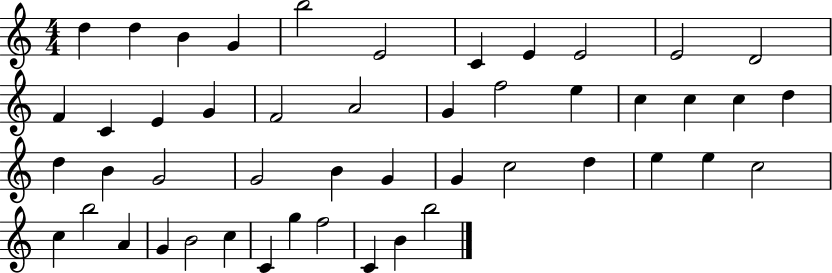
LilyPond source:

{
  \clef treble
  \numericTimeSignature
  \time 4/4
  \key c \major
  d''4 d''4 b'4 g'4 | b''2 e'2 | c'4 e'4 e'2 | e'2 d'2 | \break f'4 c'4 e'4 g'4 | f'2 a'2 | g'4 f''2 e''4 | c''4 c''4 c''4 d''4 | \break d''4 b'4 g'2 | g'2 b'4 g'4 | g'4 c''2 d''4 | e''4 e''4 c''2 | \break c''4 b''2 a'4 | g'4 b'2 c''4 | c'4 g''4 f''2 | c'4 b'4 b''2 | \break \bar "|."
}